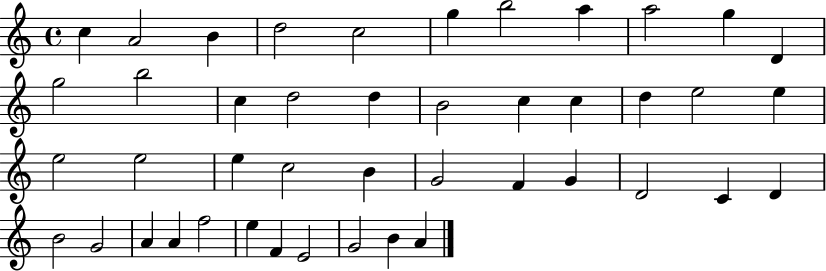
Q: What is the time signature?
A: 4/4